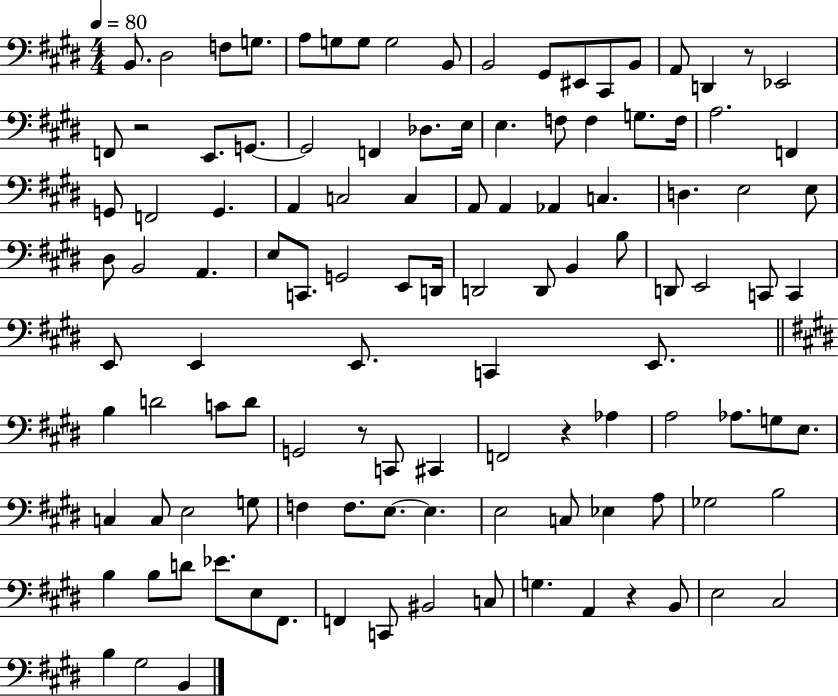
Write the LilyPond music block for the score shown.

{
  \clef bass
  \numericTimeSignature
  \time 4/4
  \key e \major
  \tempo 4 = 80
  b,8. dis2 f8 g8. | a8 g8 g8 g2 b,8 | b,2 gis,8 eis,8 cis,8 b,8 | a,8 d,4 r8 ees,2 | \break f,8 r2 e,8. g,8.~ | g,2 f,4 des8. e16 | e4. f8 f4 g8. f16 | a2. f,4 | \break g,8 f,2 g,4. | a,4 c2 c4 | a,8 a,4 aes,4 c4. | d4. e2 e8 | \break dis8 b,2 a,4. | e8 c,8. g,2 e,8 d,16 | d,2 d,8 b,4 b8 | d,8 e,2 c,8 c,4 | \break e,8 e,4 e,8. c,4 e,8. | \bar "||" \break \key e \major b4 d'2 c'8 d'8 | g,2 r8 c,8 cis,4 | f,2 r4 aes4 | a2 aes8. g8 e8. | \break c4 c8 e2 g8 | f4 f8. e8.~ e4. | e2 c8 ees4 a8 | ges2 b2 | \break b4 b8 d'8 ees'8. e8 fis,8. | f,4 c,8 bis,2 c8 | g4. a,4 r4 b,8 | e2 cis2 | \break b4 gis2 b,4 | \bar "|."
}